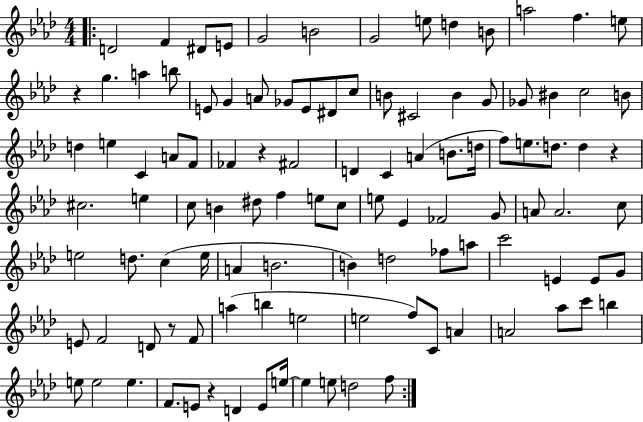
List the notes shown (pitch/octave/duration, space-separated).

D4/h F4/q D#4/e E4/e G4/h B4/h G4/h E5/e D5/q B4/e A5/h F5/q. E5/e R/q G5/q. A5/q B5/e E4/e G4/q A4/e Gb4/e E4/e D#4/e C5/e B4/e C#4/h B4/q G4/e Gb4/e B#4/q C5/h B4/e D5/q E5/q C4/q A4/e F4/e Fb4/q R/q F#4/h D4/q C4/q A4/q B4/e. D5/s F5/e E5/e. D5/e. D5/q R/q C#5/h. E5/q C5/e B4/q D#5/e F5/q E5/e C5/e E5/e Eb4/q Fb4/h G4/e A4/e A4/h. C5/e E5/h D5/e. C5/q E5/s A4/q B4/h. B4/q D5/h Fb5/e A5/e C6/h E4/q E4/e G4/e E4/e F4/h D4/e R/e F4/e A5/q B5/q E5/h E5/h F5/e C4/e A4/q A4/h Ab5/e C6/e B5/q E5/e E5/h E5/q. F4/e. E4/e R/q D4/q E4/e E5/s E5/q E5/e D5/h F5/e